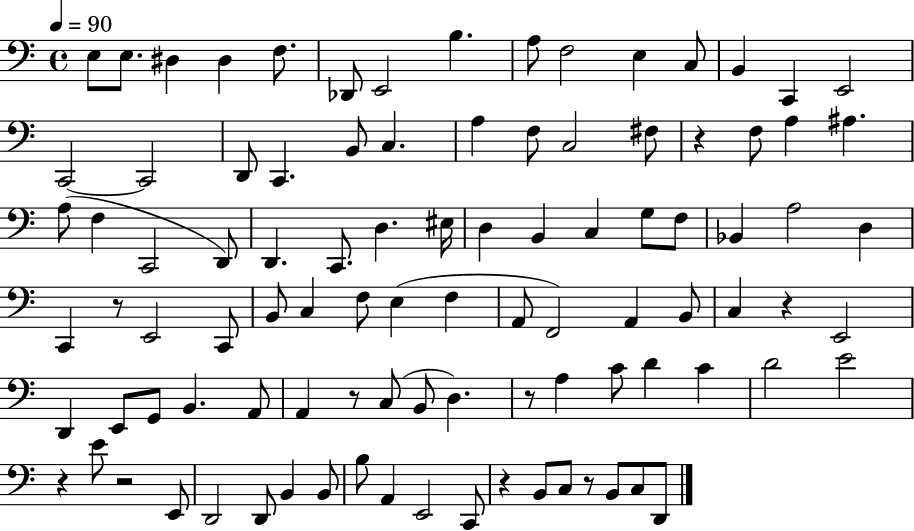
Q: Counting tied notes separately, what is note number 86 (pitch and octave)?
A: B2